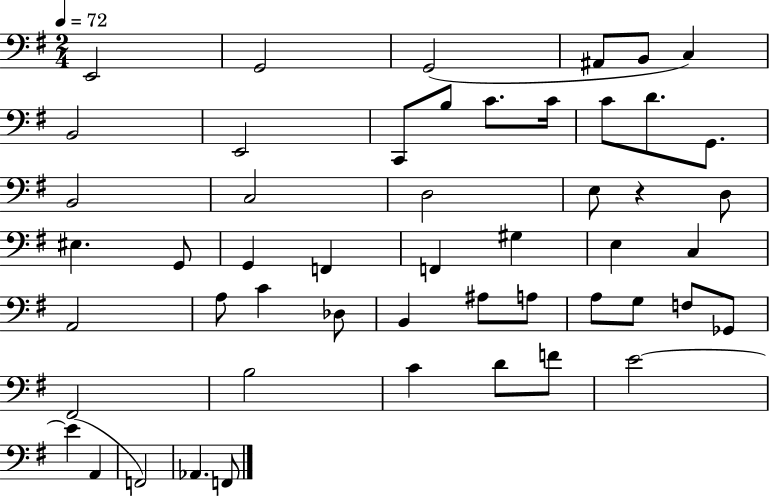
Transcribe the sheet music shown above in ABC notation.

X:1
T:
M:2/4
L:1/8
Q:1/4=72
K:G clef=bass
E,,4 | G,,4 | (G,,4 | ^A,, B,, C,2) |
B,,4 | E,,4 | C,, B, C3/2 C/2 | C D3/2 G,,3/2 |
B,,4 | C,4 | D,4 | E, z2 D, |
^E,3 G,, | G,,2 =F,,2 | =F,,2 ^G,2 | E,2 C,2 |
A,,4 | A, C2 _D, | B,,2 ^A, =A, | A, G, =F, _G,, |
F,,4 | B,4 | C2 D =F | E4- |
(E2 A,,2 | =F,,4) | _A,,3 =F,, |]